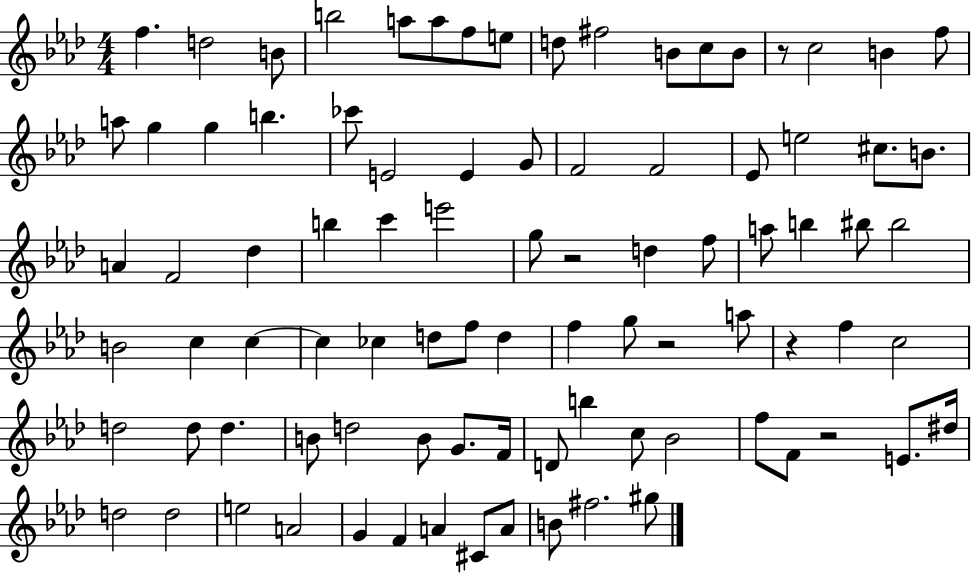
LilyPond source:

{
  \clef treble
  \numericTimeSignature
  \time 4/4
  \key aes \major
  f''4. d''2 b'8 | b''2 a''8 a''8 f''8 e''8 | d''8 fis''2 b'8 c''8 b'8 | r8 c''2 b'4 f''8 | \break a''8 g''4 g''4 b''4. | ces'''8 e'2 e'4 g'8 | f'2 f'2 | ees'8 e''2 cis''8. b'8. | \break a'4 f'2 des''4 | b''4 c'''4 e'''2 | g''8 r2 d''4 f''8 | a''8 b''4 bis''8 bis''2 | \break b'2 c''4 c''4~ | c''4 ces''4 d''8 f''8 d''4 | f''4 g''8 r2 a''8 | r4 f''4 c''2 | \break d''2 d''8 d''4. | b'8 d''2 b'8 g'8. f'16 | d'8 b''4 c''8 bes'2 | f''8 f'8 r2 e'8. dis''16 | \break d''2 d''2 | e''2 a'2 | g'4 f'4 a'4 cis'8 a'8 | b'8 fis''2. gis''8 | \break \bar "|."
}